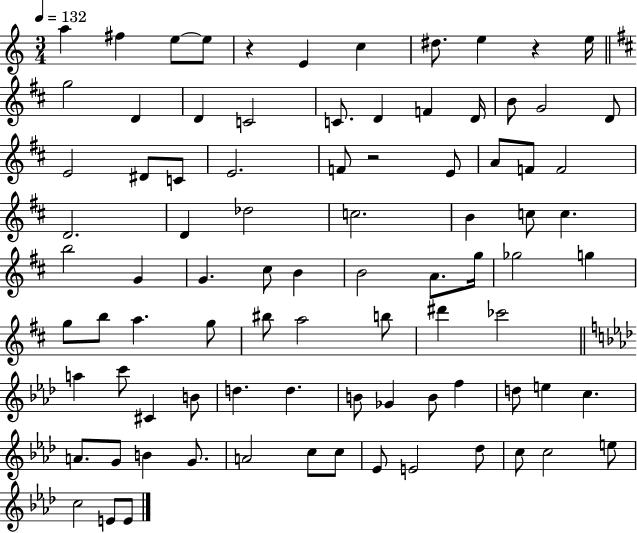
X:1
T:
M:3/4
L:1/8
Q:1/4=132
K:C
a2 ^f2 e- e | z2 E2 c2 | ^d3/2 e2 z2 e/2 ||
K:D
g4 D2 | D2 =C4 | =C3/2 D2 =F2 D/2 | B G4 D |
E4 ^D =C | E6 | =F z4 E | A =F =F4 |
D6 | D2 _d4 | =c6 | B2 =c =c3 |
b4 G2 | G3 c B2 | B4 A3/2 g/2 | _g4 =g2 |
g b a3 g | ^b a4 =b | ^d'2 _c'4 ||
K:Ab
=a2 c' ^C2 =B | =d3 =d3 | =B _G2 =B f2 | =d =e2 c3 |
=A3/2 G =B2 G3/2 | =A4 c c | E =E4 d | c c4 =e |
c4 =E =E |]